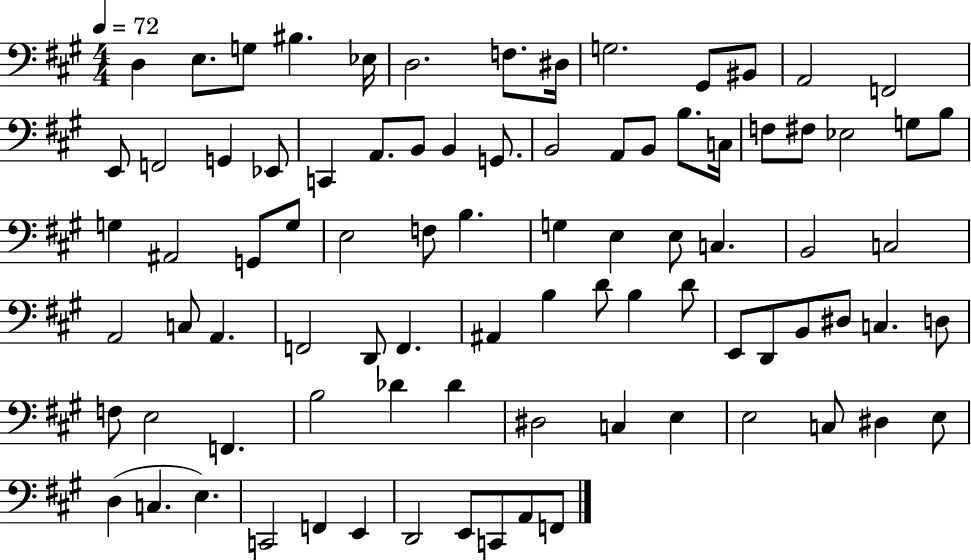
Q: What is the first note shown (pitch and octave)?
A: D3